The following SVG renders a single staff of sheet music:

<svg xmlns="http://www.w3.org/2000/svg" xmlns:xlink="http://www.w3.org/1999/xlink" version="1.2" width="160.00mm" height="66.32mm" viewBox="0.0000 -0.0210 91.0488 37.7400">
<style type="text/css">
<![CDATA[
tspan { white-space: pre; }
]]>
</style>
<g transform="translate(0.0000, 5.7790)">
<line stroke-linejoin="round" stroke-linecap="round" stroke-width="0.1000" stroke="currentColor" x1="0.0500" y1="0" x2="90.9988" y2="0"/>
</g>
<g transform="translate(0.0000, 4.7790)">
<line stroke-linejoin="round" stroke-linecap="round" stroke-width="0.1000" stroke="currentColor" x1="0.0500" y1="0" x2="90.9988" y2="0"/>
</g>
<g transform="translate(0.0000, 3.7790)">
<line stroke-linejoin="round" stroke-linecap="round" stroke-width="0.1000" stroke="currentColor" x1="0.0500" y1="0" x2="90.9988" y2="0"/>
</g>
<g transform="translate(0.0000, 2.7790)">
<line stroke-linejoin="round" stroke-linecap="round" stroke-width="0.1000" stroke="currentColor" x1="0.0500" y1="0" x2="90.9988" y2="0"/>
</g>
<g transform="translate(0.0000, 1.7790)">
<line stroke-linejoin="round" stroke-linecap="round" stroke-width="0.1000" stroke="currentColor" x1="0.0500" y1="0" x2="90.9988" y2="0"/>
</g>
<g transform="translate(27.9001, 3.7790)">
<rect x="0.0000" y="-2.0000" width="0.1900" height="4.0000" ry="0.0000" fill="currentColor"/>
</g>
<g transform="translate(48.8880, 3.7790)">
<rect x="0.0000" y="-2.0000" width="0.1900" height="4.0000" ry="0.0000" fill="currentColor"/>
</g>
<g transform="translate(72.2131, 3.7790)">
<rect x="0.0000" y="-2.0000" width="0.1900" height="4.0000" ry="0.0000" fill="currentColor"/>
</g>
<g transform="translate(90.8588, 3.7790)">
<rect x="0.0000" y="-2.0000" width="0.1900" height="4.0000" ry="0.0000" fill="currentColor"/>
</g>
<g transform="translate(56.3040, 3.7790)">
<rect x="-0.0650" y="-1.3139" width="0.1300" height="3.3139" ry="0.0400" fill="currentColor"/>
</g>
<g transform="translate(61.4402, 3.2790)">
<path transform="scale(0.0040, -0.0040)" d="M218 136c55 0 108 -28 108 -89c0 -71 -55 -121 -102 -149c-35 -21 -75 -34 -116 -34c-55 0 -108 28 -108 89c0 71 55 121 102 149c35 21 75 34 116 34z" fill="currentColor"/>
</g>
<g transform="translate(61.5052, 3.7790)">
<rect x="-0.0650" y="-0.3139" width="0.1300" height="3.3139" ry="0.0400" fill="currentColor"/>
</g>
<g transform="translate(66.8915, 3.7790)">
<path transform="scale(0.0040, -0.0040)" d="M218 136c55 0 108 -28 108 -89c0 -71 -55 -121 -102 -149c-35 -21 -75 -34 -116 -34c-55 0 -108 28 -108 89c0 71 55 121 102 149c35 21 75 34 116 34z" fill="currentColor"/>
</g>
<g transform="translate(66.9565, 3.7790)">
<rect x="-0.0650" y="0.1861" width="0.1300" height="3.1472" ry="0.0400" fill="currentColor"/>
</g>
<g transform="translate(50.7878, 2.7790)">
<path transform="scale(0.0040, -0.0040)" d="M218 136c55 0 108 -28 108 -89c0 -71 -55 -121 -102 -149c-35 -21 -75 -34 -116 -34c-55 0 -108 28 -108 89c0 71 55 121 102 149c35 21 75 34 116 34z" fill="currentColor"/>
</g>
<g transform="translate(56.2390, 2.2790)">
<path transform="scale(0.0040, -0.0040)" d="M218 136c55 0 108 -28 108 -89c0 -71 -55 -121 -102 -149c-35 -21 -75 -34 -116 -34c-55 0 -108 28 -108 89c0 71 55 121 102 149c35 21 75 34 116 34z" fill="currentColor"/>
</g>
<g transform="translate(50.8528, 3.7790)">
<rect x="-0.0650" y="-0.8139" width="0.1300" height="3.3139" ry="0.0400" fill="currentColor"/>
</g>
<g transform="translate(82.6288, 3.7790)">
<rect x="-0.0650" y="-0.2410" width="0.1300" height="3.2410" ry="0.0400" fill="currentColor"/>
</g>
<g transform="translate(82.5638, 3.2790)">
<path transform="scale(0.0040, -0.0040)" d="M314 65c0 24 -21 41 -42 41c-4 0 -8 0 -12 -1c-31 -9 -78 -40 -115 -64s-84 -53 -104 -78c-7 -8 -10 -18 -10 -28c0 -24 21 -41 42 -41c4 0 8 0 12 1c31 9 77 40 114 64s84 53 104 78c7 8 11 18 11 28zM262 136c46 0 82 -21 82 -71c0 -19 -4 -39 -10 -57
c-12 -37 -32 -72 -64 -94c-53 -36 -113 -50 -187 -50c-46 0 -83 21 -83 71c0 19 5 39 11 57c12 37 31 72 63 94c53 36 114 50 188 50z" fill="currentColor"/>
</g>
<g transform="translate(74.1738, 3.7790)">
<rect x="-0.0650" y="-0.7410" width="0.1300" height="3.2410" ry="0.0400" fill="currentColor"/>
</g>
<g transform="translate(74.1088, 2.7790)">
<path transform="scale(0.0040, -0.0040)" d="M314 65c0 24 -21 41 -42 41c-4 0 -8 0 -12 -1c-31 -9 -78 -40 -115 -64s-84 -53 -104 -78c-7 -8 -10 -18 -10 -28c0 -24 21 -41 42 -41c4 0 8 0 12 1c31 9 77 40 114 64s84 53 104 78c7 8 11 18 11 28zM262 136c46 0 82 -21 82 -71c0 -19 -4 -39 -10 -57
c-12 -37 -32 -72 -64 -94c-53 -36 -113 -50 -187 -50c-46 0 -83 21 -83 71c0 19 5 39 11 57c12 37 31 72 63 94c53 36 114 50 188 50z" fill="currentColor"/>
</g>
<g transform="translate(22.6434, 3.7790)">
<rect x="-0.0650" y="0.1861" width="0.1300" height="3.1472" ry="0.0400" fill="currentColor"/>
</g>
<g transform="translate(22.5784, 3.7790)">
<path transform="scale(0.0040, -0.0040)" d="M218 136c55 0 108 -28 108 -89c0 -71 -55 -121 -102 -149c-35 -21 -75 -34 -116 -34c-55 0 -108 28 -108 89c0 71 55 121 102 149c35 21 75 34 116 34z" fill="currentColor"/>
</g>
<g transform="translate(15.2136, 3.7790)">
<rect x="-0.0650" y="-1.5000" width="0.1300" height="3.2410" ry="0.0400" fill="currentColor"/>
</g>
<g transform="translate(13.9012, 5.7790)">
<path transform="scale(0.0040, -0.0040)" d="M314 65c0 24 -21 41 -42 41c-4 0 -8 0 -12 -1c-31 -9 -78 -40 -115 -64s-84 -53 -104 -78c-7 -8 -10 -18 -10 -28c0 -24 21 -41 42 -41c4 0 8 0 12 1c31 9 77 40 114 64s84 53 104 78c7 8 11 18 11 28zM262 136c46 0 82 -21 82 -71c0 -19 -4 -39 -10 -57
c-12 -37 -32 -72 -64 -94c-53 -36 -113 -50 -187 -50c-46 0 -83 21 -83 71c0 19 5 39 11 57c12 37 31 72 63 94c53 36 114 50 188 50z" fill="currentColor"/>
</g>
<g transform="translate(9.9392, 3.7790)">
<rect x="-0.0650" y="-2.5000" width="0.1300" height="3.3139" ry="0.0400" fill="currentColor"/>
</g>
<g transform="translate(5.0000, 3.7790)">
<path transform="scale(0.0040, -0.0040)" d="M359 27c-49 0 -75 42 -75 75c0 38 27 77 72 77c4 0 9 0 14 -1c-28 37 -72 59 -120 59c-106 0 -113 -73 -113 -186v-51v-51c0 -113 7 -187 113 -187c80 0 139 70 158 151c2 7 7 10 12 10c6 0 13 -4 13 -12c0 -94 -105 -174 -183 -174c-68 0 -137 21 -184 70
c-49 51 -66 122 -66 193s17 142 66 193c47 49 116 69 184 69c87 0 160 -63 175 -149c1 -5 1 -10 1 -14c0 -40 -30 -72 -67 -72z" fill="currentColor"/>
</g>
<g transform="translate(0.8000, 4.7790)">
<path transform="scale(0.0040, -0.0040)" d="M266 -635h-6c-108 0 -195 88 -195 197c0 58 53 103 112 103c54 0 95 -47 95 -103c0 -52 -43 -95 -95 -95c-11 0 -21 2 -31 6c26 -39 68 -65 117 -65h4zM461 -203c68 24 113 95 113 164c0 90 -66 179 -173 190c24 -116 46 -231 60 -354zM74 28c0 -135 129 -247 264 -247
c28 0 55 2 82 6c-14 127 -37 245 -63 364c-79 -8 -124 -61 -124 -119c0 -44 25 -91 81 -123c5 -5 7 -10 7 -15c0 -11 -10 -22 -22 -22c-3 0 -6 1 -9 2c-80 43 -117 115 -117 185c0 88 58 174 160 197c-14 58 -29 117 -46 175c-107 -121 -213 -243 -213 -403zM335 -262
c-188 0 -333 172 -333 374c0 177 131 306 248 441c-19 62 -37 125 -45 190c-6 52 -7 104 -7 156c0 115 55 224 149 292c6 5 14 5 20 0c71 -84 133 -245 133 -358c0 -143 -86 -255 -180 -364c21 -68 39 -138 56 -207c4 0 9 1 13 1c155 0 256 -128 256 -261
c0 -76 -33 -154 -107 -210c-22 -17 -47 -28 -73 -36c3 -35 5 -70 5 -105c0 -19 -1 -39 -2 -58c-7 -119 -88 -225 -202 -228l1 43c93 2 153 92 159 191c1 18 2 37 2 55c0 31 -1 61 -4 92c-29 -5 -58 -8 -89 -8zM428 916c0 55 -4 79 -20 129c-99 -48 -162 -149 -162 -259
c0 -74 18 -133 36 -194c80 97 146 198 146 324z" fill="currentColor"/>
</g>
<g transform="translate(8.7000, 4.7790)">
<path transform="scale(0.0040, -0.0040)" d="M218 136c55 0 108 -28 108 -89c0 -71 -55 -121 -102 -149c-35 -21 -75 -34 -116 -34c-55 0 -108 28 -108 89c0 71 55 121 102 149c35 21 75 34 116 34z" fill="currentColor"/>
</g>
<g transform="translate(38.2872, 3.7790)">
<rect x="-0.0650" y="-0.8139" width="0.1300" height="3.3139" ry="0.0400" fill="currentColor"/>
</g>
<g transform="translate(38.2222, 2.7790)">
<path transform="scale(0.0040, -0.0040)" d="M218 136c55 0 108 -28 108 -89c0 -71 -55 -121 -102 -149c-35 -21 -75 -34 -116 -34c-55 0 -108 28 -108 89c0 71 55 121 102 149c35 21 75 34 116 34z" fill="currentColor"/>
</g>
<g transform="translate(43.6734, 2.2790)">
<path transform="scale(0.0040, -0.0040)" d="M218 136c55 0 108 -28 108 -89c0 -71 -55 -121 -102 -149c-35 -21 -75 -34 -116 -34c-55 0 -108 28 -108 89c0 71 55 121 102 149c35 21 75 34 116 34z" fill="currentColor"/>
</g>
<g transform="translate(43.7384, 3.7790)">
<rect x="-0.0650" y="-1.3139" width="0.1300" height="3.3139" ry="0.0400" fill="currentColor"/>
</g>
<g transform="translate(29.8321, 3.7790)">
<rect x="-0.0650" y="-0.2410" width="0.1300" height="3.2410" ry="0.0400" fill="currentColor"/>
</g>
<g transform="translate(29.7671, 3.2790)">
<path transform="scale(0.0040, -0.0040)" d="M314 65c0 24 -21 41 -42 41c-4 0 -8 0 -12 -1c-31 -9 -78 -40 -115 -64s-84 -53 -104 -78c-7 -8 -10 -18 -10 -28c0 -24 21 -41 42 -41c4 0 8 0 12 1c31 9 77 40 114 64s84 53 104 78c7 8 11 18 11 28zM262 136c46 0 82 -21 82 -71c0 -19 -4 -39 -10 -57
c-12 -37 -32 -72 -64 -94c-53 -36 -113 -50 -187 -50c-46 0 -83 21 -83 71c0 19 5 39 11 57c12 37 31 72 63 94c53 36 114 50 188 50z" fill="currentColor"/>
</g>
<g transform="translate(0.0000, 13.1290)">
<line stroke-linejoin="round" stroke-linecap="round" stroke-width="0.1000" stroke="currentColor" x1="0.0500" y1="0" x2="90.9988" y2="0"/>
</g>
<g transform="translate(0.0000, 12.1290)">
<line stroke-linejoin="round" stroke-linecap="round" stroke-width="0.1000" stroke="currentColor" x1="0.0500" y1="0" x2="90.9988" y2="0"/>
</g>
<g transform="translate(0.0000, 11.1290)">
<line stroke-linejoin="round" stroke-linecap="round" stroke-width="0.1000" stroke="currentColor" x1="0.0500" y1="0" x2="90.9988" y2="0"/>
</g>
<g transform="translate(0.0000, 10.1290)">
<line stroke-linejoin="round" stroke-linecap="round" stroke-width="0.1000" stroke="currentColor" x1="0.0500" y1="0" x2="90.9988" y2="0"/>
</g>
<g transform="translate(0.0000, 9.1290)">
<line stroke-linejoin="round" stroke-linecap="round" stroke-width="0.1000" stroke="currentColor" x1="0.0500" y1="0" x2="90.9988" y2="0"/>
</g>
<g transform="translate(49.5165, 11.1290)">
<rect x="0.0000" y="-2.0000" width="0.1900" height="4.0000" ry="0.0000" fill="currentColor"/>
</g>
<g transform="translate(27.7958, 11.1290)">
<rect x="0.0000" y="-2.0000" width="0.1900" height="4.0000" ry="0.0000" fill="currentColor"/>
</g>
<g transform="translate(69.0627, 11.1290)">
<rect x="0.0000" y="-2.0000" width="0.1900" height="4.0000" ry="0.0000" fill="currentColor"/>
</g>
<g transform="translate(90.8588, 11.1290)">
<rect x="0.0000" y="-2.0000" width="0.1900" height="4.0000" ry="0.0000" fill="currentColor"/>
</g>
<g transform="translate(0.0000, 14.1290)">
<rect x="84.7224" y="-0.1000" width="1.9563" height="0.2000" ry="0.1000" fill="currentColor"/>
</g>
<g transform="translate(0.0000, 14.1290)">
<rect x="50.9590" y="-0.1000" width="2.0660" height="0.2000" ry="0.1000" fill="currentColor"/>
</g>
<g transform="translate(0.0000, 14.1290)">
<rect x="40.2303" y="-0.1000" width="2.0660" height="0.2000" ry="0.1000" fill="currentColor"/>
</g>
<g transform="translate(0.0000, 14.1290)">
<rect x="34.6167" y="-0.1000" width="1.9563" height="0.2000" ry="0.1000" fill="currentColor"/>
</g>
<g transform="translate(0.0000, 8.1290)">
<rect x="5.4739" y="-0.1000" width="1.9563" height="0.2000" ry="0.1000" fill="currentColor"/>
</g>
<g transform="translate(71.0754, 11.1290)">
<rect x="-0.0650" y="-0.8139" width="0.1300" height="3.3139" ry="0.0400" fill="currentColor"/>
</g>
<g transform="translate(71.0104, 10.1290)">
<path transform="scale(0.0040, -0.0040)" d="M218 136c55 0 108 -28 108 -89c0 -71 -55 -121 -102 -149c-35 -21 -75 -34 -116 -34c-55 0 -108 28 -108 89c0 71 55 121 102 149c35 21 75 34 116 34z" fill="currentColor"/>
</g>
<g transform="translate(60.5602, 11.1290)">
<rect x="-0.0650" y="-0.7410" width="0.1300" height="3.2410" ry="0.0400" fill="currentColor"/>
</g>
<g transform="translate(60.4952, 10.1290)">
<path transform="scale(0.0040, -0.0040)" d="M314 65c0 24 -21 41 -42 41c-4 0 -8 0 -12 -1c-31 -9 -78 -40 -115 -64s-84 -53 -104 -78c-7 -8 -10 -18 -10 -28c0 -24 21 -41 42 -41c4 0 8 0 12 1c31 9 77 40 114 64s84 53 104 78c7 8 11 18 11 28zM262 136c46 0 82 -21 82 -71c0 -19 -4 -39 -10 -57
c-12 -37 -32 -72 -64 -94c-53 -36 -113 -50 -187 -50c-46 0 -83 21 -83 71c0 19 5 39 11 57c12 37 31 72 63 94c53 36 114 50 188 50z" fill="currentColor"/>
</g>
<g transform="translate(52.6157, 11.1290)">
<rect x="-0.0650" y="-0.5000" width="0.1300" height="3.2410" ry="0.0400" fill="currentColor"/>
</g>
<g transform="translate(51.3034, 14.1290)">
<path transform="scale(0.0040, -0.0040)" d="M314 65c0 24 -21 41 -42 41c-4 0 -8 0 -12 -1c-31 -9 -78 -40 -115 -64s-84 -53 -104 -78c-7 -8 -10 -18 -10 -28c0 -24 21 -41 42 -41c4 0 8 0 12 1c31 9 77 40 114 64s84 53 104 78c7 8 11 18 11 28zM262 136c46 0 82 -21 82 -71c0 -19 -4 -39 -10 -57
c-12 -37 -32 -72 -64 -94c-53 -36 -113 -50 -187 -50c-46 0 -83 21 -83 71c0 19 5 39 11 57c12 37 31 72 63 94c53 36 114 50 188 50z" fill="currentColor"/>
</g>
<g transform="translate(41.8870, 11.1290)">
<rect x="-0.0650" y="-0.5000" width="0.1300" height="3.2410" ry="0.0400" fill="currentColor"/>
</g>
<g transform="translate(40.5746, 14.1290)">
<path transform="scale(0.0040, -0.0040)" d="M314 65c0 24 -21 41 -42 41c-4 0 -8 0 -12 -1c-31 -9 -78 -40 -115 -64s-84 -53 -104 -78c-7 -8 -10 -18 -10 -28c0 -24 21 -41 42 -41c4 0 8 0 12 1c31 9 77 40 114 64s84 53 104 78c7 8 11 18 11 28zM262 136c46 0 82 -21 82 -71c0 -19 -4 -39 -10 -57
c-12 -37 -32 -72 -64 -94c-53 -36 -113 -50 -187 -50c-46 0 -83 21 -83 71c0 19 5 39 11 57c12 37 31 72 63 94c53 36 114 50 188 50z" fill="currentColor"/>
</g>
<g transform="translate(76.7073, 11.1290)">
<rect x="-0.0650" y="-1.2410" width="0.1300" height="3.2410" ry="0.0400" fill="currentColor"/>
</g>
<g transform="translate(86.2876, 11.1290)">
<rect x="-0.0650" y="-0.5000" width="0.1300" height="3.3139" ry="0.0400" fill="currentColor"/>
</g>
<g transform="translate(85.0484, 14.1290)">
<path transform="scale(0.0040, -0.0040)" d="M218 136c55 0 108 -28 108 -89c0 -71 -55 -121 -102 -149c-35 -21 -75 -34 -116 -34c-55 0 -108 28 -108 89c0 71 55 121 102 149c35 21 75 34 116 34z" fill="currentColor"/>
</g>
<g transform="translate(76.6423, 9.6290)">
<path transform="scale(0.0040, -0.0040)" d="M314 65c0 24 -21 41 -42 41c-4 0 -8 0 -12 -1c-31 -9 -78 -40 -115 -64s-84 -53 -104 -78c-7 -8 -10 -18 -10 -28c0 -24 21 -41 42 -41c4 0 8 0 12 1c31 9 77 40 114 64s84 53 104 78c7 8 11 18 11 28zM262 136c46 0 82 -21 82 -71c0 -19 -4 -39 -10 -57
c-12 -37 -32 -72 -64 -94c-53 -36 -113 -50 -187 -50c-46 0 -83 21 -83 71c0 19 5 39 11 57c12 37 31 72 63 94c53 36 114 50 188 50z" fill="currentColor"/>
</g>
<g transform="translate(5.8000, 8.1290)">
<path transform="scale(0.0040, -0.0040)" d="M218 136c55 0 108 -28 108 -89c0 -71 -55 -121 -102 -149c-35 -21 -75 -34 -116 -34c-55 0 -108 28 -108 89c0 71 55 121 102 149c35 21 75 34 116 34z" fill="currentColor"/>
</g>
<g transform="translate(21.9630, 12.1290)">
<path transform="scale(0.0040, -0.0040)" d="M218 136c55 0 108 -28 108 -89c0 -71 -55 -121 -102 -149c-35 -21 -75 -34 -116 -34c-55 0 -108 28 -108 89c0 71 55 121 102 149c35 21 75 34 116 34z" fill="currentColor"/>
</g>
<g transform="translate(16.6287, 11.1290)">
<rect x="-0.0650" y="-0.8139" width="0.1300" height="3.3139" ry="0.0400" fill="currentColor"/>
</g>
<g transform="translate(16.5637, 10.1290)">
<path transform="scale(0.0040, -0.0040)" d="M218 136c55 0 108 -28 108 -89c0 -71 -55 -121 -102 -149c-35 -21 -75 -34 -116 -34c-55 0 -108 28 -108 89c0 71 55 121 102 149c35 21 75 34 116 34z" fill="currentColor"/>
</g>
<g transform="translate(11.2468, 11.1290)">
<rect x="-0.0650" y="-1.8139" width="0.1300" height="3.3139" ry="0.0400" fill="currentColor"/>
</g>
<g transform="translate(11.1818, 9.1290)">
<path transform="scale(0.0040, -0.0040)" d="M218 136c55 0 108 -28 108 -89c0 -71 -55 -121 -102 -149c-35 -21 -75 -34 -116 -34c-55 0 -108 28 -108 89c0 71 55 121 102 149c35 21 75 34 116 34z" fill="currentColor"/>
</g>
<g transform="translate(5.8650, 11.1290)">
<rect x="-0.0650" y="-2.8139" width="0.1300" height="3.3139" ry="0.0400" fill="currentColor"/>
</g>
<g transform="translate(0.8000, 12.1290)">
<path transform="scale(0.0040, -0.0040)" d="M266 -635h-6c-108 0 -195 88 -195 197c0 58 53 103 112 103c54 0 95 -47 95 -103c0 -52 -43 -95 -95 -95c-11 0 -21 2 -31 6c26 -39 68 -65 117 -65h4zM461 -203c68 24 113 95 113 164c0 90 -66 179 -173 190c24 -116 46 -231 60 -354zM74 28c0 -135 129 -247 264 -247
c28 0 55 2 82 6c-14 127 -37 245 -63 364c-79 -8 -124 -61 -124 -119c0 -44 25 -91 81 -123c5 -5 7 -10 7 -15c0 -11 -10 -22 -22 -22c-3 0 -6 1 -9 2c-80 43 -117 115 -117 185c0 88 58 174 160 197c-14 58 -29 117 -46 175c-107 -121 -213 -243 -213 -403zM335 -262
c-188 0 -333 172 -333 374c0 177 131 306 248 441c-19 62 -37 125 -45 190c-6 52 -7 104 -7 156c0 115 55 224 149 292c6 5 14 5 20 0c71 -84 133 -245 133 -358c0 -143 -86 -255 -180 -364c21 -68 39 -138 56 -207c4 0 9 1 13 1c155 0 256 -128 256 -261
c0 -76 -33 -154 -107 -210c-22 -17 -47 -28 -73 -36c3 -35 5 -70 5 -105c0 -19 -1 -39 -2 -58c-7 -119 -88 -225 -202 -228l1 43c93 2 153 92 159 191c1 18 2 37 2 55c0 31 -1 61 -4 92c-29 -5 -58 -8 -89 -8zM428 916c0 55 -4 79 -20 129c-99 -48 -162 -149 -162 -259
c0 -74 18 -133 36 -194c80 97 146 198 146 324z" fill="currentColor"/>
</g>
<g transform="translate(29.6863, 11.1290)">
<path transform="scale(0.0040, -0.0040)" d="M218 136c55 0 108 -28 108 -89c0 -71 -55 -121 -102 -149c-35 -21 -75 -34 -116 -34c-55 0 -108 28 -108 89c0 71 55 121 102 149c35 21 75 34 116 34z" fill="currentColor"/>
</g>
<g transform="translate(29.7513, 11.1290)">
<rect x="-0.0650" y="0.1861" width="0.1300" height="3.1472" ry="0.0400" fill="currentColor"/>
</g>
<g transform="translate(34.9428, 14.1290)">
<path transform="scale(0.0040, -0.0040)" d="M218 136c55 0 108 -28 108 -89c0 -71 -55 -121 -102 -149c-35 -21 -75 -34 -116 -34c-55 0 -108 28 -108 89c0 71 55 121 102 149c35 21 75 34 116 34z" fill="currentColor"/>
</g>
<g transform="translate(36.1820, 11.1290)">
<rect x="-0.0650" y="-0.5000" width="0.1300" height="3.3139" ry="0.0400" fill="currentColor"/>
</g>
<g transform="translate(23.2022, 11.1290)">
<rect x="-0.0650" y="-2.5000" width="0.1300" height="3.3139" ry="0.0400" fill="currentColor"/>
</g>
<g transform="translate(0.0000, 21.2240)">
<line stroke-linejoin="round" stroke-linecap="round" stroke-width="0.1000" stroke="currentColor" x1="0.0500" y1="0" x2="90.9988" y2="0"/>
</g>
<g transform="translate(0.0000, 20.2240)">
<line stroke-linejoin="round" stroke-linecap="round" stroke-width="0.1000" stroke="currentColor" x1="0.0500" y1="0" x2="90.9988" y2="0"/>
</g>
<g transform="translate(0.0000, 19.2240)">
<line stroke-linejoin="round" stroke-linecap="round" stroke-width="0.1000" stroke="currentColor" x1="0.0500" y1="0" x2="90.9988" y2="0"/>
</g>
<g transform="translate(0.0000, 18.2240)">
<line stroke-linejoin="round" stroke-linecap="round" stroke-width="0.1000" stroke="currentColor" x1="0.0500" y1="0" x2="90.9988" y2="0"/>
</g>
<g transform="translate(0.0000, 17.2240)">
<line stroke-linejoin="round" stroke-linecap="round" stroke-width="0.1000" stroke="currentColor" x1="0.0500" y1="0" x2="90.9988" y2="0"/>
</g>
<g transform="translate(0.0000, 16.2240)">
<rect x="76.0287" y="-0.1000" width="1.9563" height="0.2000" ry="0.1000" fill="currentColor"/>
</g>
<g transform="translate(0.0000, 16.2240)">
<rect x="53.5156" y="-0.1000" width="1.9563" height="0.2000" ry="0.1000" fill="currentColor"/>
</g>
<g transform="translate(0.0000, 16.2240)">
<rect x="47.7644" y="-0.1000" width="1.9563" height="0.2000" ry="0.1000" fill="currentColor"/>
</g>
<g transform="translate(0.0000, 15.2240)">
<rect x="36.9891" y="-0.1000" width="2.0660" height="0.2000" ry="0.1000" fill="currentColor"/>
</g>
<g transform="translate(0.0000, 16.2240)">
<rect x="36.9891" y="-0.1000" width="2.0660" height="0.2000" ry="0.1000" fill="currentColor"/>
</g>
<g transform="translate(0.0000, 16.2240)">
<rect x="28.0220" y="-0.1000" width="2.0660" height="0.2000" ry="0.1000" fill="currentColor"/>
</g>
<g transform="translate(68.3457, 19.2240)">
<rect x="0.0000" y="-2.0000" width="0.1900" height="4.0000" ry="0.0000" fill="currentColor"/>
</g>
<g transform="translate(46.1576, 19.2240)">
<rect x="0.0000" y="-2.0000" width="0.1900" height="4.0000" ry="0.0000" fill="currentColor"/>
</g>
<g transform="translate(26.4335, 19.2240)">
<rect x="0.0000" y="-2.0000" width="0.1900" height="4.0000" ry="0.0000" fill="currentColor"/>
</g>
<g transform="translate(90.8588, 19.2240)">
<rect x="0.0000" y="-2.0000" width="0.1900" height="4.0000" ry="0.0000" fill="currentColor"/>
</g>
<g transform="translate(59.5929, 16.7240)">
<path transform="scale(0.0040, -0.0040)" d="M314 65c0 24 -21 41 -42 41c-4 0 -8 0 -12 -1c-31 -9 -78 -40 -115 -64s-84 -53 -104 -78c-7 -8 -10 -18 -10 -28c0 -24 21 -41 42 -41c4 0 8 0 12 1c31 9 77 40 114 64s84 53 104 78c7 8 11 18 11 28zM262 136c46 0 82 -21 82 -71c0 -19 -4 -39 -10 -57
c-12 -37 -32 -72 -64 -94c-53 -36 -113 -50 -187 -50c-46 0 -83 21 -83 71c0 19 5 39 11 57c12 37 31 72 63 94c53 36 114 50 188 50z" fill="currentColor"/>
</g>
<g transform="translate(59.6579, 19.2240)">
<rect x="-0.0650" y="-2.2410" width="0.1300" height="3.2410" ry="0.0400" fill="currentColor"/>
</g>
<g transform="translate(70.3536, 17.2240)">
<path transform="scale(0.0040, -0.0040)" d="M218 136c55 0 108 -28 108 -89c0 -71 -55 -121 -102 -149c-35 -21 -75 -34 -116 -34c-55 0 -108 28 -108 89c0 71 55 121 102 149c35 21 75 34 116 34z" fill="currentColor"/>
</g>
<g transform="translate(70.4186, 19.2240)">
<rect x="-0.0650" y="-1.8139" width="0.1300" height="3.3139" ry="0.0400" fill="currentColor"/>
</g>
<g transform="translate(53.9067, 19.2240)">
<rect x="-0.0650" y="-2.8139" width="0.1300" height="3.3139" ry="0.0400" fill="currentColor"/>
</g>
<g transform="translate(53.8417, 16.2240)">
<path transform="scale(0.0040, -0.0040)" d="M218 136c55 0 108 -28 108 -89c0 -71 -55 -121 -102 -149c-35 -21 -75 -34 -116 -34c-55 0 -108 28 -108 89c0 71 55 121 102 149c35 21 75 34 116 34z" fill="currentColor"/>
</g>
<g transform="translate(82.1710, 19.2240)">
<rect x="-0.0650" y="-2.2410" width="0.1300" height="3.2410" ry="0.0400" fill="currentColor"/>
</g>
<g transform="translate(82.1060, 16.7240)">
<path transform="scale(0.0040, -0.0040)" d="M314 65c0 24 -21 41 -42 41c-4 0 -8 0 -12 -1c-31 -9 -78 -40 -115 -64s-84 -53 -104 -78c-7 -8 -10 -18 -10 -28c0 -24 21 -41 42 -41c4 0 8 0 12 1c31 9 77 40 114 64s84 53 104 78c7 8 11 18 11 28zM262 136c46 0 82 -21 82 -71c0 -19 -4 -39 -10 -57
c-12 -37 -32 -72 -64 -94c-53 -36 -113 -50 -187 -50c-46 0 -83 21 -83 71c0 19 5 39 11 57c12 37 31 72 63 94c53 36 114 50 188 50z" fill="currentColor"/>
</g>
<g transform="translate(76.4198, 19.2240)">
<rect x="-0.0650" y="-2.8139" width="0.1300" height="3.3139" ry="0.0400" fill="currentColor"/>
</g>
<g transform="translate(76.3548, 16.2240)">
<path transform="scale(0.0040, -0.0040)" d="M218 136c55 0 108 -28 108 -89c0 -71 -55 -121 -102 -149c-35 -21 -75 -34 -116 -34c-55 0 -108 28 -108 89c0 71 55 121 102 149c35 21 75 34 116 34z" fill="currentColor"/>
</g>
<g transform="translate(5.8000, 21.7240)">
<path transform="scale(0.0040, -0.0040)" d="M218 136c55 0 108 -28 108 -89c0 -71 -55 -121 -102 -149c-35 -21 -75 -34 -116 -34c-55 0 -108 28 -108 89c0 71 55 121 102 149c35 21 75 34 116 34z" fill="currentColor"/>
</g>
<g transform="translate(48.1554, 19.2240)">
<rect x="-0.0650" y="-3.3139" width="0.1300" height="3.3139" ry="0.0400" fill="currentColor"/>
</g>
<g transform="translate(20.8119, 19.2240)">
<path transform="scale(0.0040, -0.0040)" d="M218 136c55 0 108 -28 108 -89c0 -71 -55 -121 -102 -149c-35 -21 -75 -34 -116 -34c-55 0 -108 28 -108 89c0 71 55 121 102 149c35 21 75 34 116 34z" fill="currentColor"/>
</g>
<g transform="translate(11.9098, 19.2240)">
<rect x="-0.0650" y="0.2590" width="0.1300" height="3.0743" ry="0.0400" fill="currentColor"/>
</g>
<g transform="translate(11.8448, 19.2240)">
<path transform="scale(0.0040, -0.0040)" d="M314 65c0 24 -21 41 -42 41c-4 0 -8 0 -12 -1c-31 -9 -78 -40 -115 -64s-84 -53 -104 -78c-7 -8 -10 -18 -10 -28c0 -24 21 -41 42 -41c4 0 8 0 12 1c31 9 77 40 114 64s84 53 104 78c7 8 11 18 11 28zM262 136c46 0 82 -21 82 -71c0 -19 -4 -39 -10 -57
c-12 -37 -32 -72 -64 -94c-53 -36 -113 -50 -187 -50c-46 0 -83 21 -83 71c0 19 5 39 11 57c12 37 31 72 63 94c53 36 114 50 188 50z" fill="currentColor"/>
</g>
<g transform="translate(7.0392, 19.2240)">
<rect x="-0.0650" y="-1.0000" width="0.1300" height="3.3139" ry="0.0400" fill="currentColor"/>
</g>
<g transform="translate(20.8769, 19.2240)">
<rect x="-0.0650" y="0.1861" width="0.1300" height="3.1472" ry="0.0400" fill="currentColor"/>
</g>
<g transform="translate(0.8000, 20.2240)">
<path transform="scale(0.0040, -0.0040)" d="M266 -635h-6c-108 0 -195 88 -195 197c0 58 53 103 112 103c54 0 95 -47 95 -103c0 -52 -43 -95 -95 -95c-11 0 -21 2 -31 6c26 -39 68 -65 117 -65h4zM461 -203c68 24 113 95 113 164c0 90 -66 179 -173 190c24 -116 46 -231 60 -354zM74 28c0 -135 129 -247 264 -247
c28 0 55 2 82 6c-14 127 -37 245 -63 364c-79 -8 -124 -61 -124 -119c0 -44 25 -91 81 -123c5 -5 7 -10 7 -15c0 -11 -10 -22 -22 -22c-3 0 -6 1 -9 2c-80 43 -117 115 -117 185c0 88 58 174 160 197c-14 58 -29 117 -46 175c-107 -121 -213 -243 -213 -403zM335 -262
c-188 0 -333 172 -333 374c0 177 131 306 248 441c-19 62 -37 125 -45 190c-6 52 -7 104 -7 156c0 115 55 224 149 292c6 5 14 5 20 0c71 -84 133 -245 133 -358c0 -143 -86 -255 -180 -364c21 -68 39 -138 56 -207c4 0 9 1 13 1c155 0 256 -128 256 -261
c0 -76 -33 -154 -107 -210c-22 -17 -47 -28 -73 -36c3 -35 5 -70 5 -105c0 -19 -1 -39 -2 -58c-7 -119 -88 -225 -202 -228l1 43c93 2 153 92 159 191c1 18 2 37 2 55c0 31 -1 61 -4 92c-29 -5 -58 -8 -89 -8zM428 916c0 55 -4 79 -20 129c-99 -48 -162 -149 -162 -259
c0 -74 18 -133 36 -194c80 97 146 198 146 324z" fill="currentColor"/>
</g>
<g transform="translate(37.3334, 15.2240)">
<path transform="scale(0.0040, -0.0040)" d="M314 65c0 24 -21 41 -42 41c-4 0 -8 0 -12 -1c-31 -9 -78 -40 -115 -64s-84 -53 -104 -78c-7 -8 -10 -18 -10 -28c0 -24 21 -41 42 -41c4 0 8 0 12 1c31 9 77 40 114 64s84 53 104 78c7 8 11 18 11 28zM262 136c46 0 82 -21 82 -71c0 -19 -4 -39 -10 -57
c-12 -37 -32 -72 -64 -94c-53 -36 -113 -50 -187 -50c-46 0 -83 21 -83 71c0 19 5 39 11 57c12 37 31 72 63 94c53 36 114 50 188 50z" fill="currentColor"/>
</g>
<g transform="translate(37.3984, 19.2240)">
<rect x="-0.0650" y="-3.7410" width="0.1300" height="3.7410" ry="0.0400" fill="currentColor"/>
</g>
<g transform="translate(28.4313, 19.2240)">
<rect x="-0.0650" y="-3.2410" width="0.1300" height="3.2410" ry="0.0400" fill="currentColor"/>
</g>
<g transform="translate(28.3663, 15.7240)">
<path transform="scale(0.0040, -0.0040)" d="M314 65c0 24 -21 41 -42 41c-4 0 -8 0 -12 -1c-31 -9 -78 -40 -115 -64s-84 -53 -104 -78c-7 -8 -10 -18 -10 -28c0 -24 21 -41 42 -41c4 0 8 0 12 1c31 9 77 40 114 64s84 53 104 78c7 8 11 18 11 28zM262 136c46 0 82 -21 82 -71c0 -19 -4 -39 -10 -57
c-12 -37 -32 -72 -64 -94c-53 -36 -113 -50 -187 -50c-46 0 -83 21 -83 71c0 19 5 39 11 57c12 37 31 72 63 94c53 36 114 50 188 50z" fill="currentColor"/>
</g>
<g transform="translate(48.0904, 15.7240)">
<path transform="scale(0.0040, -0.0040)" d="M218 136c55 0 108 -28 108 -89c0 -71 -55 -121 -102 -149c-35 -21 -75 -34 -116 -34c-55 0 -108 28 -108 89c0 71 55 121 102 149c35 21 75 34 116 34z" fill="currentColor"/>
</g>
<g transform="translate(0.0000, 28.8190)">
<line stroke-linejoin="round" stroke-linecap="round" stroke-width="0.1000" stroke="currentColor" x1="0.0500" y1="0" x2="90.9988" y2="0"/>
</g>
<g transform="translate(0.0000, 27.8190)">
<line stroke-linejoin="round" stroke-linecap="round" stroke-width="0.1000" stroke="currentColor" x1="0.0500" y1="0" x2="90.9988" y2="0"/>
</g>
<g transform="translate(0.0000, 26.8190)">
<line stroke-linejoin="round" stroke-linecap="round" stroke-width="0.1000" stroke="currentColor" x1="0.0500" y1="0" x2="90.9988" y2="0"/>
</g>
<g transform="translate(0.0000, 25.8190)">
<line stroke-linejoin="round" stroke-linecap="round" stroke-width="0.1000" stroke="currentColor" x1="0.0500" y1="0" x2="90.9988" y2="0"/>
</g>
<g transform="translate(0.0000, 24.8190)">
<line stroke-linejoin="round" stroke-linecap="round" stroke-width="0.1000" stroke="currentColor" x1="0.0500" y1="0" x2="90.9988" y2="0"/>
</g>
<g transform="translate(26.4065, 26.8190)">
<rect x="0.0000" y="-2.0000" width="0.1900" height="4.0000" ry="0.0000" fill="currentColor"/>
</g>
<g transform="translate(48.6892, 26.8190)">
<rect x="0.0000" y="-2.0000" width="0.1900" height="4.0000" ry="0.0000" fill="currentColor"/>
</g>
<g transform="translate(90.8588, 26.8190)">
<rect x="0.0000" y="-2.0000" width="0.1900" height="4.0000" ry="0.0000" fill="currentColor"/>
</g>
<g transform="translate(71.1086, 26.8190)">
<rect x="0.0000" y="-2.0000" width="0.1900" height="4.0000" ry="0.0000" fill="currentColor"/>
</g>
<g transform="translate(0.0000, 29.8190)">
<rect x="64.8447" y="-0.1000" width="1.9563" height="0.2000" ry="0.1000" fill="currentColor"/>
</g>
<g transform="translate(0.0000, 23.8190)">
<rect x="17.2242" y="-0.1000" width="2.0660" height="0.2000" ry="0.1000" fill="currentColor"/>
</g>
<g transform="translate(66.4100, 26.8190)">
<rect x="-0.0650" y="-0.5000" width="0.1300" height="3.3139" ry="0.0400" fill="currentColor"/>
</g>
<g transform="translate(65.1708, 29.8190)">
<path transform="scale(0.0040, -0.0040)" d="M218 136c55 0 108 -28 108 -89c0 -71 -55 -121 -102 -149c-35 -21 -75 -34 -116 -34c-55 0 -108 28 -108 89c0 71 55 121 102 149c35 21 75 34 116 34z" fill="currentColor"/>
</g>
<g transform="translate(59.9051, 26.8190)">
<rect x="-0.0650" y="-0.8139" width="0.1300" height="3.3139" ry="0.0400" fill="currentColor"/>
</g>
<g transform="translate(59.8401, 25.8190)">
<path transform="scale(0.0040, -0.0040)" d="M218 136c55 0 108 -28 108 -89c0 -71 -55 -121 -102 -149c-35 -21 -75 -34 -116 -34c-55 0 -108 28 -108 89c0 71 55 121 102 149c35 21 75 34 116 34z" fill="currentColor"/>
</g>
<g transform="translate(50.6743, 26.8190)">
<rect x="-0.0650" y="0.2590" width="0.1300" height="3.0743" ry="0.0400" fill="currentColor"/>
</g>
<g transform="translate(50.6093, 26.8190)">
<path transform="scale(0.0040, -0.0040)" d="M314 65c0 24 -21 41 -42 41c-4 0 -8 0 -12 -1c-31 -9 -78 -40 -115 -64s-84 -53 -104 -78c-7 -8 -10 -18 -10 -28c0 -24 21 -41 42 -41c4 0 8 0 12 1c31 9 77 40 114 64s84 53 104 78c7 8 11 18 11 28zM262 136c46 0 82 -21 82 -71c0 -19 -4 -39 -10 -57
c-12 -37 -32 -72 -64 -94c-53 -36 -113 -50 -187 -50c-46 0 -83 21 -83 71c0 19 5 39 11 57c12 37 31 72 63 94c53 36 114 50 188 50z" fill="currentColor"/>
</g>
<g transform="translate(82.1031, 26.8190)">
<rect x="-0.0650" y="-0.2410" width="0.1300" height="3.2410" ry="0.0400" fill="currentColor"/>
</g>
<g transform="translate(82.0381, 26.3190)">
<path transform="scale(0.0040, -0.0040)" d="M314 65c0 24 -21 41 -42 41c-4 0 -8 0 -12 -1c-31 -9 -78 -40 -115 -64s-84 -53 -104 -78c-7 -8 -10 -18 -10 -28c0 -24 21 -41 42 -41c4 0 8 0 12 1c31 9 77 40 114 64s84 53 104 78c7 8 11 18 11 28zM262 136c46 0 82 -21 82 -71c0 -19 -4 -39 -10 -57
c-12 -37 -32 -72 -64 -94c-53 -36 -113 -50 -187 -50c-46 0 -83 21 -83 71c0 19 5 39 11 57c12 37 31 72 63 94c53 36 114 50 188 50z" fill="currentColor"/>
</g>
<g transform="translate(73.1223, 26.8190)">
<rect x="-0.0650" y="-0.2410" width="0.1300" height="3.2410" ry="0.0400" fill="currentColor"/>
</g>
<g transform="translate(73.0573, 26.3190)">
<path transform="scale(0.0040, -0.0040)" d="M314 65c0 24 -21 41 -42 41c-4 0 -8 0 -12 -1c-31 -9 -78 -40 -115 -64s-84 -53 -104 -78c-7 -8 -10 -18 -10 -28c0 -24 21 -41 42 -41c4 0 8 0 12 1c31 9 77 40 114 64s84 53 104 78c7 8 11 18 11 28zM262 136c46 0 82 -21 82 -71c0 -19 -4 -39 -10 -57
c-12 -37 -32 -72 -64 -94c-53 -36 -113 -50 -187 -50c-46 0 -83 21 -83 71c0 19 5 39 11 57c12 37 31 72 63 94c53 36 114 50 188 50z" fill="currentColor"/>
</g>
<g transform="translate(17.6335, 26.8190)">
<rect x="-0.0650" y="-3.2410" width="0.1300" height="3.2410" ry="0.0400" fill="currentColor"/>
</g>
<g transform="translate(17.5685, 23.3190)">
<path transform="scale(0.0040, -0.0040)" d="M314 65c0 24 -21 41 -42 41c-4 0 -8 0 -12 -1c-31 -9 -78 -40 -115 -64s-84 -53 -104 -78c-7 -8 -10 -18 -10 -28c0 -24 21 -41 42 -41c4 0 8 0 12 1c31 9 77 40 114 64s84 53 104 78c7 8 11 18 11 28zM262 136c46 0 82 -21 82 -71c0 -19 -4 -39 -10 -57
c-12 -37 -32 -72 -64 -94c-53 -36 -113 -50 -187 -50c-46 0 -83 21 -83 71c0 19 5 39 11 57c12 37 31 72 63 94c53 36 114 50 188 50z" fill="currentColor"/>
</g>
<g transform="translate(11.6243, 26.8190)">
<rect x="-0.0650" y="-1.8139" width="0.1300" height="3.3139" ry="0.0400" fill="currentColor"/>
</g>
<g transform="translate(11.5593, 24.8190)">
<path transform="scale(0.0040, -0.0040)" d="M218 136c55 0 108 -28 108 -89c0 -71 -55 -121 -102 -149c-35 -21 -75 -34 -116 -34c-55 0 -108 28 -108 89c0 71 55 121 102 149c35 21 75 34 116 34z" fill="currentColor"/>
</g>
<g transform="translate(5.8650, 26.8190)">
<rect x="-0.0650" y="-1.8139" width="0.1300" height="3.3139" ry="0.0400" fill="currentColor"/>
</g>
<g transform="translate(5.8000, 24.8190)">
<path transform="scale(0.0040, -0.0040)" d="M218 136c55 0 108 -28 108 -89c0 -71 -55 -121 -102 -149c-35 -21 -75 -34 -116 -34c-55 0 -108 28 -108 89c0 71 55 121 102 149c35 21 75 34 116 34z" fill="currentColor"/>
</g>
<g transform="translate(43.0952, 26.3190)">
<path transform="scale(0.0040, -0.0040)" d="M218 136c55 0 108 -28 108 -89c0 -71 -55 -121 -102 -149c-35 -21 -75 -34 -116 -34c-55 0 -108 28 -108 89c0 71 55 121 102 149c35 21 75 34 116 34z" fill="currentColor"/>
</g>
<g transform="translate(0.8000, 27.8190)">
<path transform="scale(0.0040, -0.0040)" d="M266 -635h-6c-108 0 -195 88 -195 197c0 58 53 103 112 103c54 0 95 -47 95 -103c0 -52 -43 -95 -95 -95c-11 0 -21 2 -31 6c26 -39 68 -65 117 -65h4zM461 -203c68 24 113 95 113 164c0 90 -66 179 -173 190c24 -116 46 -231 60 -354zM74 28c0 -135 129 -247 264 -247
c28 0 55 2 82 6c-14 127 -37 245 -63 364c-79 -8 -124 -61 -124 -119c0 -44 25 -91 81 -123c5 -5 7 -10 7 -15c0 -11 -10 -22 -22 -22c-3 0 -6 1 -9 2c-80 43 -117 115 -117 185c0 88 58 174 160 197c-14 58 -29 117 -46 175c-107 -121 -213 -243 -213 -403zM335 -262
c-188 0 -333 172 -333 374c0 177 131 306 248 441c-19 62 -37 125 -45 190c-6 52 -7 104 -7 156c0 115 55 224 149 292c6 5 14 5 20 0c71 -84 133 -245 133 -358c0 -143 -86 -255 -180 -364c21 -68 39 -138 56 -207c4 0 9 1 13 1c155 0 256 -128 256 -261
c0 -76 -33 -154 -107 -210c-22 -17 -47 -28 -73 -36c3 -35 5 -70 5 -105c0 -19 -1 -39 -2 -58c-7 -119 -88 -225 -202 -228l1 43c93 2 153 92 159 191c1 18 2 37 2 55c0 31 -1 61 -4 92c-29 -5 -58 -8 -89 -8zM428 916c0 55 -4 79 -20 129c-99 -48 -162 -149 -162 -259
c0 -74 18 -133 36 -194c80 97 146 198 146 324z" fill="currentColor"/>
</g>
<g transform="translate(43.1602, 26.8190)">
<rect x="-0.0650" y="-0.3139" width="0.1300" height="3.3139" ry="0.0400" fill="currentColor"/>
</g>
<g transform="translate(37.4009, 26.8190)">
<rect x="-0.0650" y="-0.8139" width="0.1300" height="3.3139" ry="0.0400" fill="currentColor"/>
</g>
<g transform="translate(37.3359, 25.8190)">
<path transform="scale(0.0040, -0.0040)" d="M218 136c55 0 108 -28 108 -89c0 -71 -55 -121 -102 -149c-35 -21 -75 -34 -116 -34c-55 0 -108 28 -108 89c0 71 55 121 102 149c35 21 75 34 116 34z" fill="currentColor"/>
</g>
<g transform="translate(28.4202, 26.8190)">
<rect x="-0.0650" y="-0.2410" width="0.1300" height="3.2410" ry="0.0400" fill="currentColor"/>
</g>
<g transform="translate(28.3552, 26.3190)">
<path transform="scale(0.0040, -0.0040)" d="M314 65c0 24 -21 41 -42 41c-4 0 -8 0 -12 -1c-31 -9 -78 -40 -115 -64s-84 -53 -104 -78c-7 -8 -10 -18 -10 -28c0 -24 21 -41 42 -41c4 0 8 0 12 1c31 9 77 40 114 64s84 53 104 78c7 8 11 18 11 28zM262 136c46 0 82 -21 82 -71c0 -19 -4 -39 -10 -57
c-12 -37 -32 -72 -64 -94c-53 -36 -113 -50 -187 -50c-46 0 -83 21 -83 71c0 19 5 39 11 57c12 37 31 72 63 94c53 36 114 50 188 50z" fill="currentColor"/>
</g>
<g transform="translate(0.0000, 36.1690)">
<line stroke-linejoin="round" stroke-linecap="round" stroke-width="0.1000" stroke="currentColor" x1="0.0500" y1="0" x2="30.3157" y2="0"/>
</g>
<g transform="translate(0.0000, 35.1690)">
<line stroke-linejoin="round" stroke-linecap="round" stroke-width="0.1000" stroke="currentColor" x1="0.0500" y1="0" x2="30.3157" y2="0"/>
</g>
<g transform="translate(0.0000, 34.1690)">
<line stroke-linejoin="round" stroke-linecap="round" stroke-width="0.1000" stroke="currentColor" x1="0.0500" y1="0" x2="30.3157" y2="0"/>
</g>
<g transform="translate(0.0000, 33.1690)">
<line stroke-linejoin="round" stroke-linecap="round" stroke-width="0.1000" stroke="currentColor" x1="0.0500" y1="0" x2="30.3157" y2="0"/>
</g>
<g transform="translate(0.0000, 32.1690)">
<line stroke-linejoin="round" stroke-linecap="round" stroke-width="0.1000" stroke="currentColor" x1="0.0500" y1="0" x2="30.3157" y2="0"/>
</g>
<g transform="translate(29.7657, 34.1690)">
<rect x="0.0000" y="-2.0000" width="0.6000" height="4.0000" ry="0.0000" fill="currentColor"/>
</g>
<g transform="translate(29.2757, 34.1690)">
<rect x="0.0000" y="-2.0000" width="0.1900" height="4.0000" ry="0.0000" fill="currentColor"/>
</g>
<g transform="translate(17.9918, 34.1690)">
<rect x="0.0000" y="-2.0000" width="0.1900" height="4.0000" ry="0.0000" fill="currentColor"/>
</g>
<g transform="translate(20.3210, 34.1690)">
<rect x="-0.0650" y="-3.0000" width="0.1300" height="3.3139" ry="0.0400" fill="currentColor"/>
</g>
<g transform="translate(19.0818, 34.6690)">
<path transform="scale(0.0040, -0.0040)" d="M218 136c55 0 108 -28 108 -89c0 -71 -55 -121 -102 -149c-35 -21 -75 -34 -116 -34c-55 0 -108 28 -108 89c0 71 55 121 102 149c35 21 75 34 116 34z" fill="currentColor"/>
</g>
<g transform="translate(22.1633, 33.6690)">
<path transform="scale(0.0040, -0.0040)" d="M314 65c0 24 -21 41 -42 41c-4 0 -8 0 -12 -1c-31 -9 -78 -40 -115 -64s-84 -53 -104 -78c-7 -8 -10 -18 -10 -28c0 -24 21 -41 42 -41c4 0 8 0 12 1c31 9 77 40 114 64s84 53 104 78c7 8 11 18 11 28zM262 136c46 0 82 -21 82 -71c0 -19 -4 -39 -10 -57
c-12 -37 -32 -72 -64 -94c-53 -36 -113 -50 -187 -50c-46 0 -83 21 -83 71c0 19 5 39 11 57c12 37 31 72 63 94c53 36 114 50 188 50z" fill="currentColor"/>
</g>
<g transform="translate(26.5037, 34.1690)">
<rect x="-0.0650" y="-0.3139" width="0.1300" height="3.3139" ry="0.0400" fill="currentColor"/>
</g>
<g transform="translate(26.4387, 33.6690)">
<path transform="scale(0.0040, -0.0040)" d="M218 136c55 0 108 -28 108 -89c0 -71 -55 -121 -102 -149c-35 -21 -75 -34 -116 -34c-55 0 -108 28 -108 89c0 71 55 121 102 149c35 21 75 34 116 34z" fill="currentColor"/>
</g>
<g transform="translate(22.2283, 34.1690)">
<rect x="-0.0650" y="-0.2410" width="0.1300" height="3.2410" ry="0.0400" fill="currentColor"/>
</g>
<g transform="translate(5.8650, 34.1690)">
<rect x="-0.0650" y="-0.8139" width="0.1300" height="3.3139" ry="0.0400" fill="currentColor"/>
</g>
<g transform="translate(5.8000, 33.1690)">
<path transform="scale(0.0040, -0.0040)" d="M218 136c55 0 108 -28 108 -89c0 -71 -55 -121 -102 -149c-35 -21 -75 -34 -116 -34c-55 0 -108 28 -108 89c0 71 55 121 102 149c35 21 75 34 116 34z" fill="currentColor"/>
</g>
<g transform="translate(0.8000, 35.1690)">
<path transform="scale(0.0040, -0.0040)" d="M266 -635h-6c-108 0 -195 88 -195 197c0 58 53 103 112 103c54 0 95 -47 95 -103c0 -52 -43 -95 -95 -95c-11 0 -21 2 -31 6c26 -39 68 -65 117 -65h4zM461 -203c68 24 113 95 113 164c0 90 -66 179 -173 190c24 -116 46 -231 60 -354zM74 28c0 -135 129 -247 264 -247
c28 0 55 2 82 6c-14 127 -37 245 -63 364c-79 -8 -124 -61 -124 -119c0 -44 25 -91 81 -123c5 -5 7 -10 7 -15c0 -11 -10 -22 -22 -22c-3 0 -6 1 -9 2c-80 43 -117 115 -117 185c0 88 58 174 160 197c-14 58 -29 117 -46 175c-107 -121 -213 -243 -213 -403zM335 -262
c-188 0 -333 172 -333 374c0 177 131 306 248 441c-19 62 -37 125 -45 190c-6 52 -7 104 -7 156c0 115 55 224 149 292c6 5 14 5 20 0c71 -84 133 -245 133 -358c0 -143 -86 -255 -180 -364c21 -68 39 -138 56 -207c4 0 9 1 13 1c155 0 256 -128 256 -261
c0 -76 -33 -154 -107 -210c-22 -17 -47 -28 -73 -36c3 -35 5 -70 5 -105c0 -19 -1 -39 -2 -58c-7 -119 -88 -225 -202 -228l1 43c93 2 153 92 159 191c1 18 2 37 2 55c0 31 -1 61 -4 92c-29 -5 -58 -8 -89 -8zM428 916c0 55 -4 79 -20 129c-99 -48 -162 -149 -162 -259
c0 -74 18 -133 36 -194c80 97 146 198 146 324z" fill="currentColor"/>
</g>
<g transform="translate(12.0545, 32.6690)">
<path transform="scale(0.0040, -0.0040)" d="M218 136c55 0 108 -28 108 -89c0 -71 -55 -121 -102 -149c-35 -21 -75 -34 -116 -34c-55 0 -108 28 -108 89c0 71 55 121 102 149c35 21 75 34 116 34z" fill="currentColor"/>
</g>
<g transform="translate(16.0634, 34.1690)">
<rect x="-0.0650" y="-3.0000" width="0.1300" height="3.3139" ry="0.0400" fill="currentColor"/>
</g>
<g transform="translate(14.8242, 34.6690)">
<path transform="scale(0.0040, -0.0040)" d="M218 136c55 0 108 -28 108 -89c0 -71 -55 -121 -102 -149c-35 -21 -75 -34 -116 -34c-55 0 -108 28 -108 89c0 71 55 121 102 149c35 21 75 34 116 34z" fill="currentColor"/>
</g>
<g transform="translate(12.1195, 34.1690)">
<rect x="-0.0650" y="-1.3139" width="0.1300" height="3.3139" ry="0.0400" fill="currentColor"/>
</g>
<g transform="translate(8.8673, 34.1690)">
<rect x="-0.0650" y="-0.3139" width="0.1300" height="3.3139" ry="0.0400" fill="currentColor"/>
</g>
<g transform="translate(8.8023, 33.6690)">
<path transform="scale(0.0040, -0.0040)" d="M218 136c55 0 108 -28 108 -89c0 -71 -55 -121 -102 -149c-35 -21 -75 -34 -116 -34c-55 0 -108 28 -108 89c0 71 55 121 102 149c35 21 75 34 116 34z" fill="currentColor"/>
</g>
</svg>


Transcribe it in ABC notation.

X:1
T:
M:C
L:1/8
K:C
G2 E4 B2 | c4 d2 e2 | d2 e2 c2 B2 | d4 c4 |
a2 f2 d2 G2 | B2 C2 C4 | C4 d4 | d2 e4 C2 |
D2 B4 B2 | b4 c'4 | b2 a2 g4 | f2 a2 g4 |
f2 f2 b4 | c4 d2 c2 | B4 d2 C2 | c4 c4 |
d2 c2 e2 A2 | A2 c4 c2 |]